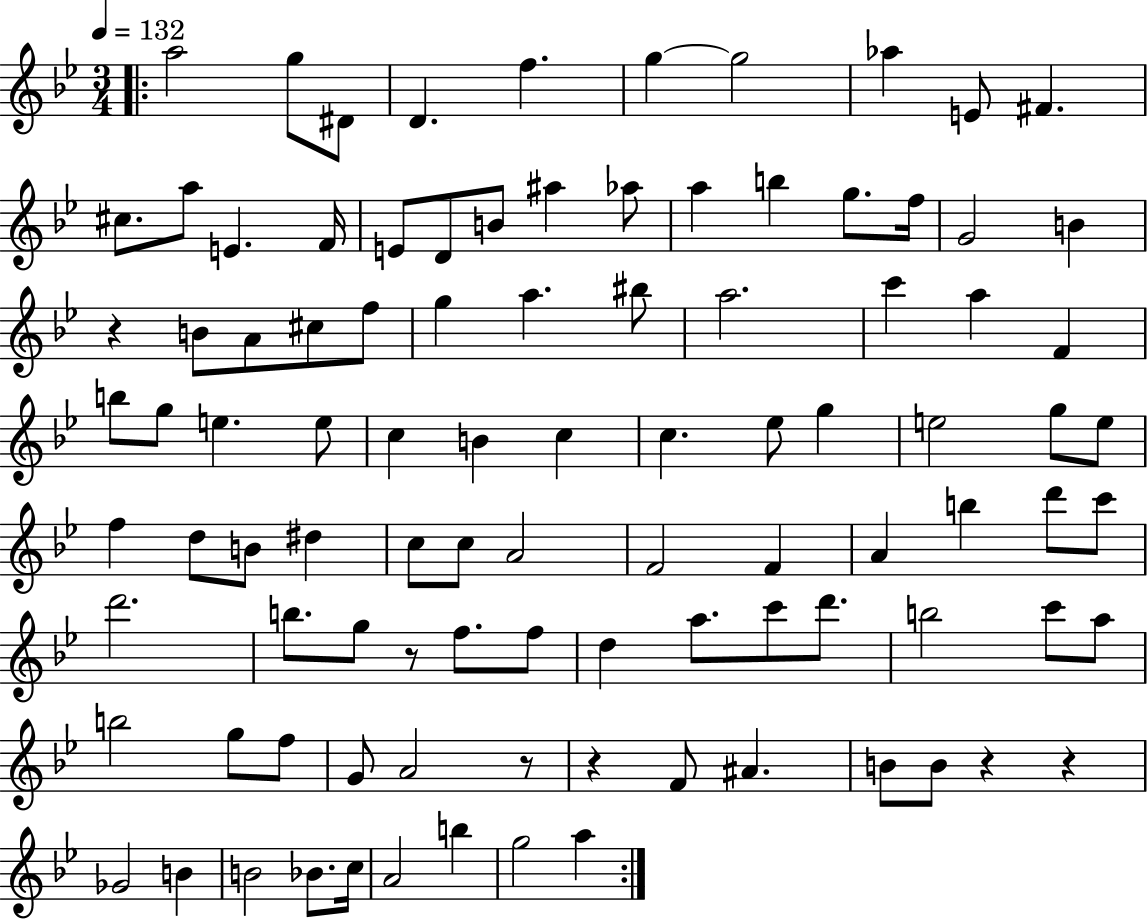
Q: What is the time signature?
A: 3/4